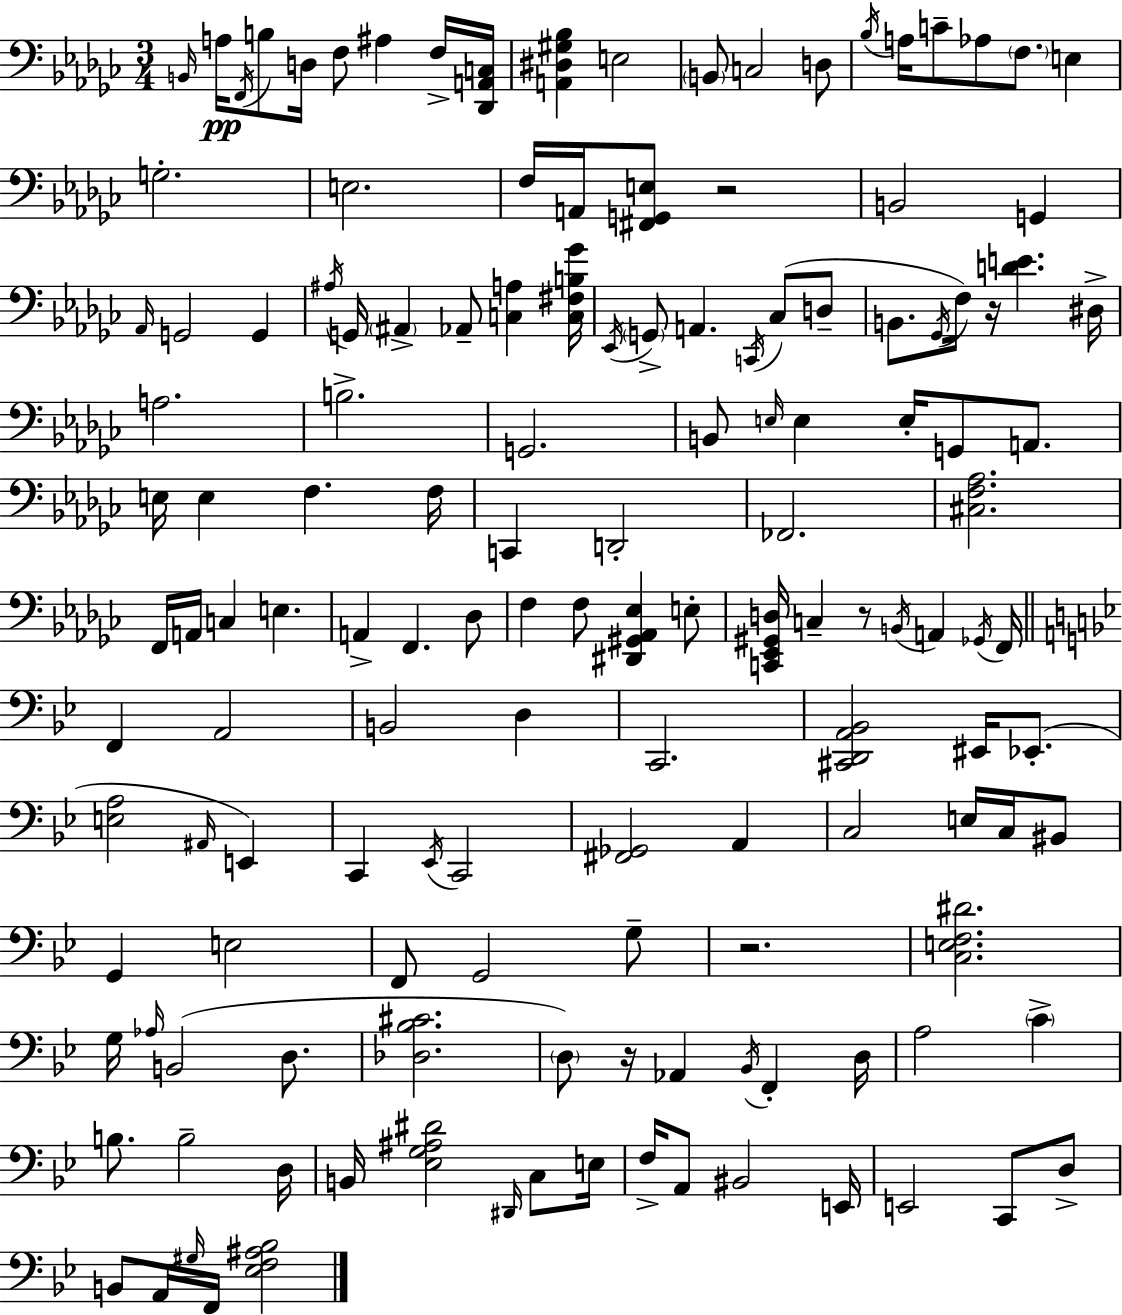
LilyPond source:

{
  \clef bass
  \numericTimeSignature
  \time 3/4
  \key ees \minor
  \grace { b,16 }\pp a16 \acciaccatura { f,16 } b8 d16 f8 ais4 f16-> <des, a, c>16 | <a, dis gis bes>4 e2 | \parenthesize b,8 c2 d8 | \acciaccatura { bes16 } a16 c'8-- aes8 \parenthesize f8. e4 | \break g2.-. | e2. | f16 a,16 <fis, g, e>8 r2 | b,2 g,4 | \break \grace { aes,16 } g,2 g,4 | \acciaccatura { ais16 } g,16 \parenthesize ais,4-> aes,8-- <c a>4 <c fis b ges'>16 | \acciaccatura { ees,16 } \parenthesize g,8-> a,4. \acciaccatura { c,16 }( ces8 d8-- | b,8. \acciaccatura { ges,16 } f16) r16 <d' e'>4. dis16-> | \break a2. | b2.-> | g,2. | b,8 \grace { e16 } e4 e16-. g,8 a,8. | \break e16 e4 f4. f16 | c,4 d,2-. | fes,2. | <cis f aes>2. | \break f,16 a,16 c4 e4. | a,4-> f,4. des8 | f4 f8 <dis, gis, aes, ees>4 e8-. | <c, ees, gis, d>16 c4-- r8 \acciaccatura { b,16 } a,4 \acciaccatura { ges,16 } f,16 | \break \bar "||" \break \key g \minor f,4 a,2 | b,2 d4 | c,2. | <cis, d, a, bes,>2 eis,16 ees,8.-.( | \break <e a>2 \grace { ais,16 } e,4) | c,4 \acciaccatura { ees,16 } c,2 | <fis, ges,>2 a,4 | c2 e16 c16 bis,8 | \break g,4 e2 | f,8 g,2 g8-- | r2. | <c e f dis'>2. | \break g16 \grace { aes16 }( b,2 d8. | <des bes cis'>2. | \parenthesize d8) r16 aes,4 \acciaccatura { bes,16 } f,4-. d16 | a2 \parenthesize c'4-> | \break b8. b2-- d16 | b,16 <ees g ais dis'>2 \grace { dis,16 } c8 e16 | f16-> a,8 bis,2 e,16 | e,2 c,8 d8-> | \break b,8 a,16 \grace { gis16 } f,16 <ees f ais bes>2 | \bar "|."
}